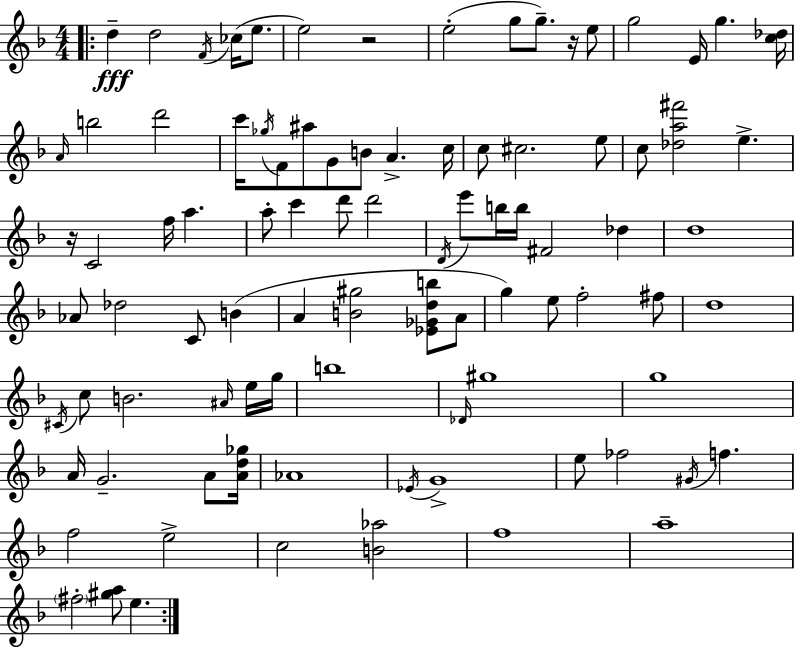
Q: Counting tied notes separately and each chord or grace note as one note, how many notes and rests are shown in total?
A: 91